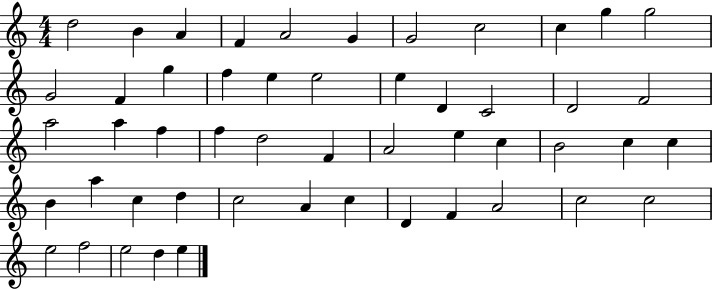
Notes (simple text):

D5/h B4/q A4/q F4/q A4/h G4/q G4/h C5/h C5/q G5/q G5/h G4/h F4/q G5/q F5/q E5/q E5/h E5/q D4/q C4/h D4/h F4/h A5/h A5/q F5/q F5/q D5/h F4/q A4/h E5/q C5/q B4/h C5/q C5/q B4/q A5/q C5/q D5/q C5/h A4/q C5/q D4/q F4/q A4/h C5/h C5/h E5/h F5/h E5/h D5/q E5/q